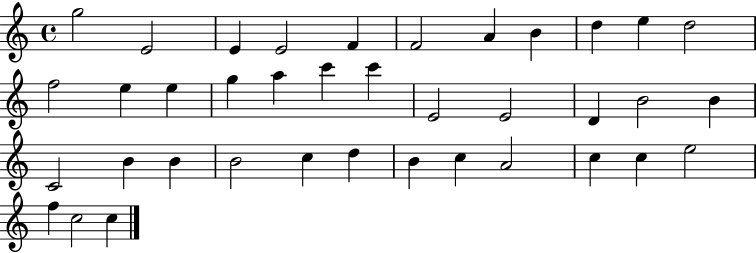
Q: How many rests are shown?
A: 0